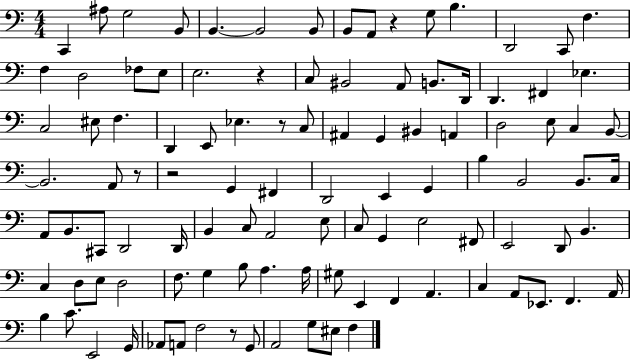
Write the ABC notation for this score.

X:1
T:
M:4/4
L:1/8
K:C clef=bass
C,,2 ^A, G,4 B,, | B,,3- B,,4 B,, | B,, A,, z2 G, B,3 | D,,4 C,, F,3 |
F,2 D,4 _F, E, | E,6 z2 | C, ^B,,4 A,, =B,,3/2 D,,/2 | D,,3 ^F,,2 _E,3 |
C,4 ^E, F,3 | D,,2 E,, _E,3 z C, | ^A,,2 G,,2 ^B,,2 =A,,2 | D,4 E, C,2 B,,- |
B,,6 A,, z | z4 G,,2 ^F,,2 | D,,4 E,,2 G,,2 | B,2 B,,4 B,,3/2 C,/2 |
A,, B,,3/2 ^C,, D,,4 D,,/2 | B,,2 C, A,,4 E, | C, G,,2 E,4 ^F,, | E,,4 D,, B,,3 |
C,2 D, E, D,4 | F,3/2 G,2 B, A,3 A,/2 | ^G, E,,2 F,,2 A,,3 | C,2 A,, _E,,3/2 F,,3 A,,/2 |
B,2 C3/2 E,,4 G,,/2 | _A,, =A,, F,4 z G,, | A,,4 G, ^E, F,2 |]